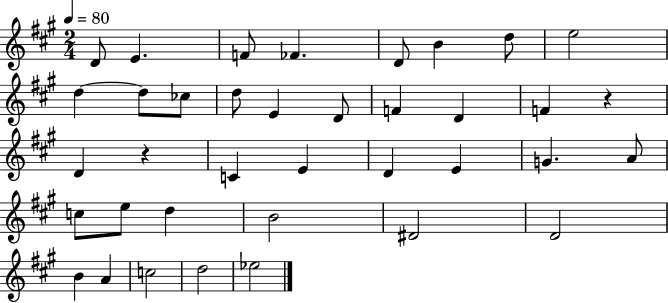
D4/e E4/q. F4/e Fb4/q. D4/e B4/q D5/e E5/h D5/q D5/e Cb5/e D5/e E4/q D4/e F4/q D4/q F4/q R/q D4/q R/q C4/q E4/q D4/q E4/q G4/q. A4/e C5/e E5/e D5/q B4/h D#4/h D4/h B4/q A4/q C5/h D5/h Eb5/h